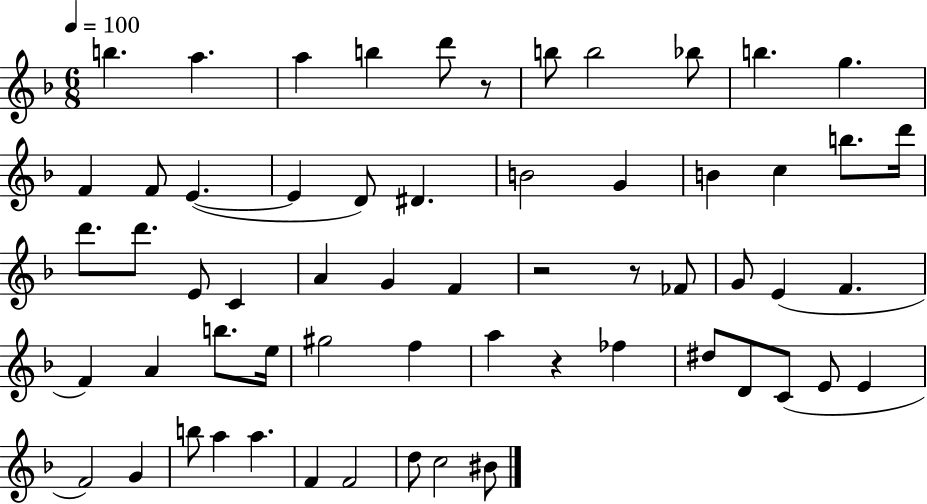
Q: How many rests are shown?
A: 4